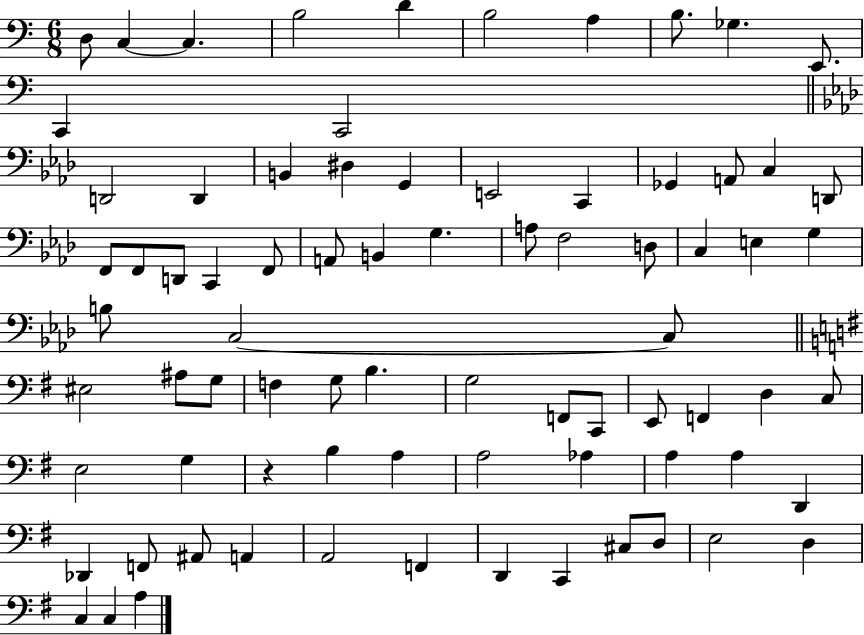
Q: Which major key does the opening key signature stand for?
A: C major